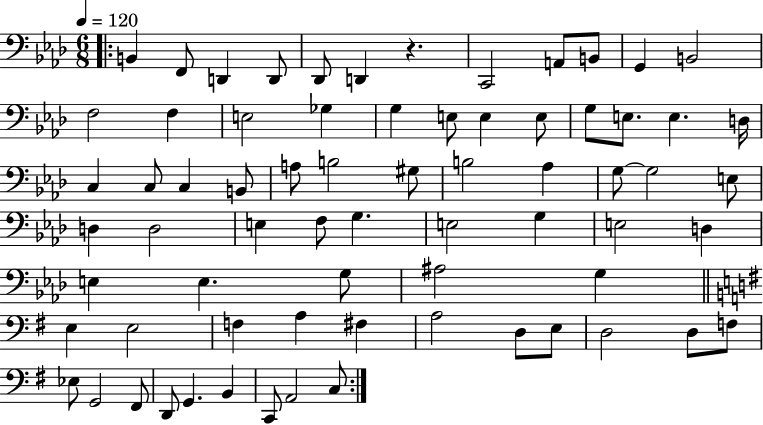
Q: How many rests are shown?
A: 1